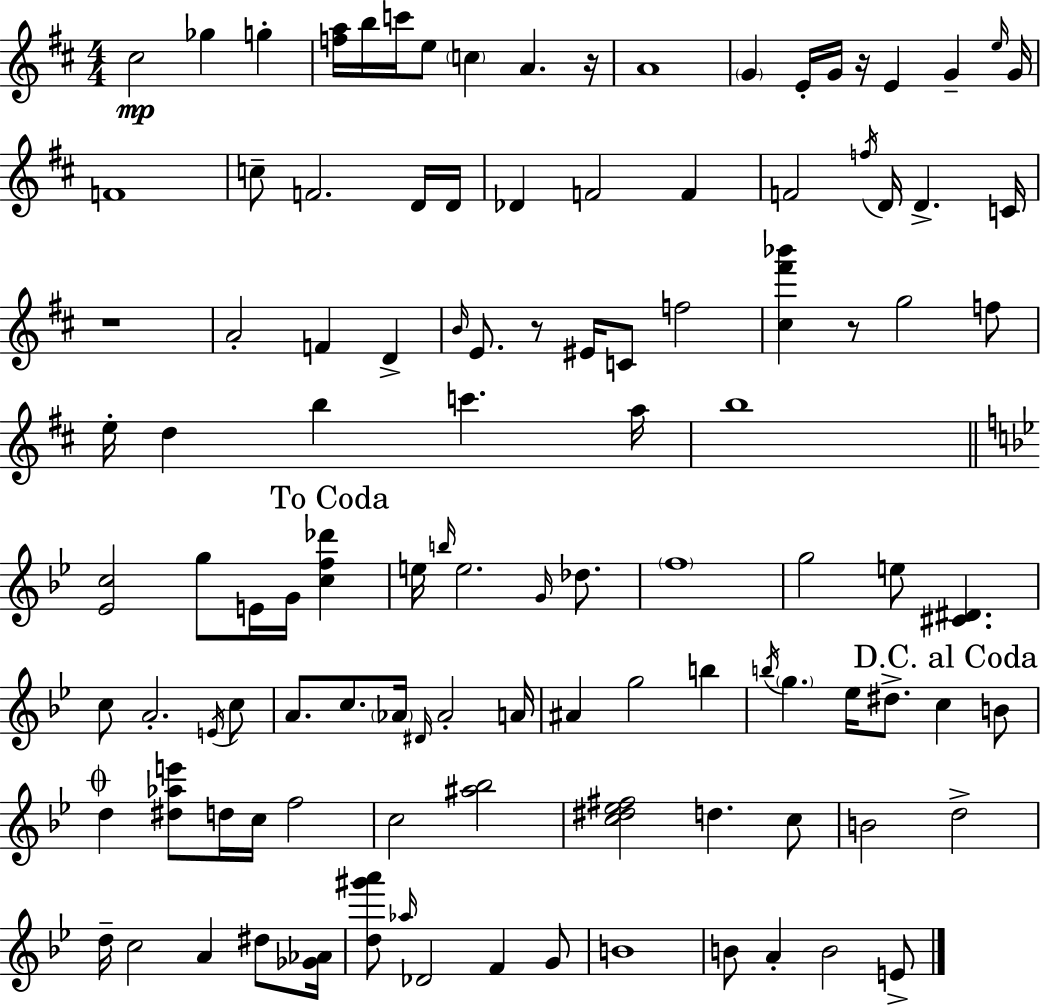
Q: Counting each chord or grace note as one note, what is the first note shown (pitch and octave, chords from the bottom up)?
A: C#5